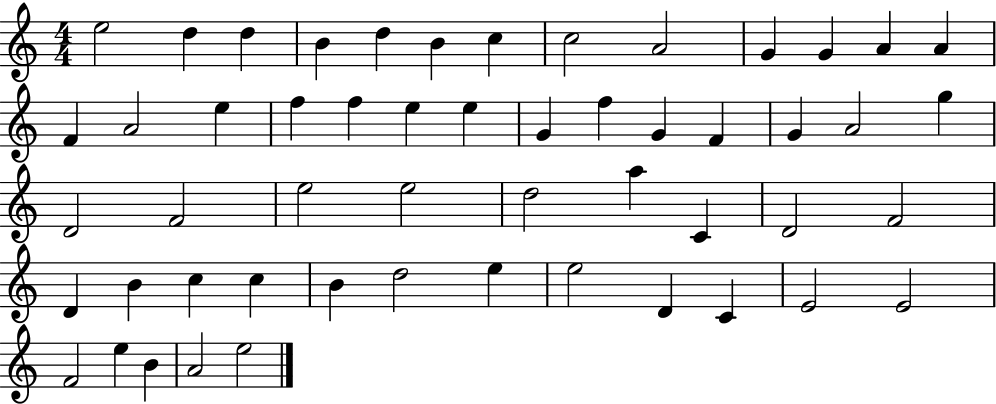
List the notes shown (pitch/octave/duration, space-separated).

E5/h D5/q D5/q B4/q D5/q B4/q C5/q C5/h A4/h G4/q G4/q A4/q A4/q F4/q A4/h E5/q F5/q F5/q E5/q E5/q G4/q F5/q G4/q F4/q G4/q A4/h G5/q D4/h F4/h E5/h E5/h D5/h A5/q C4/q D4/h F4/h D4/q B4/q C5/q C5/q B4/q D5/h E5/q E5/h D4/q C4/q E4/h E4/h F4/h E5/q B4/q A4/h E5/h